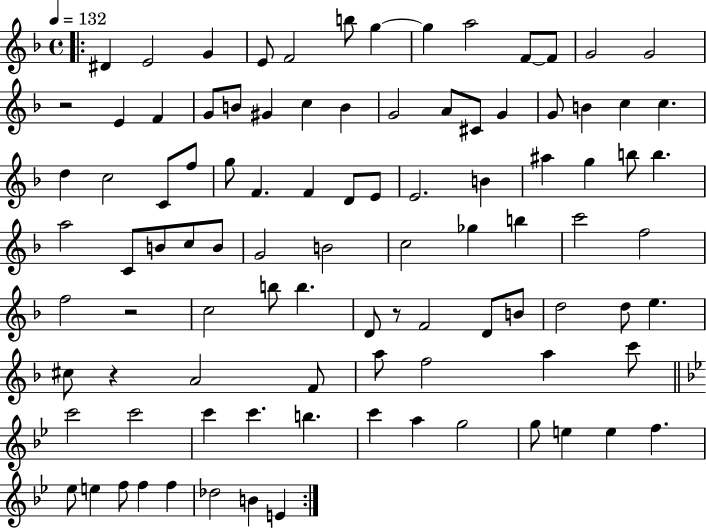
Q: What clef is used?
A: treble